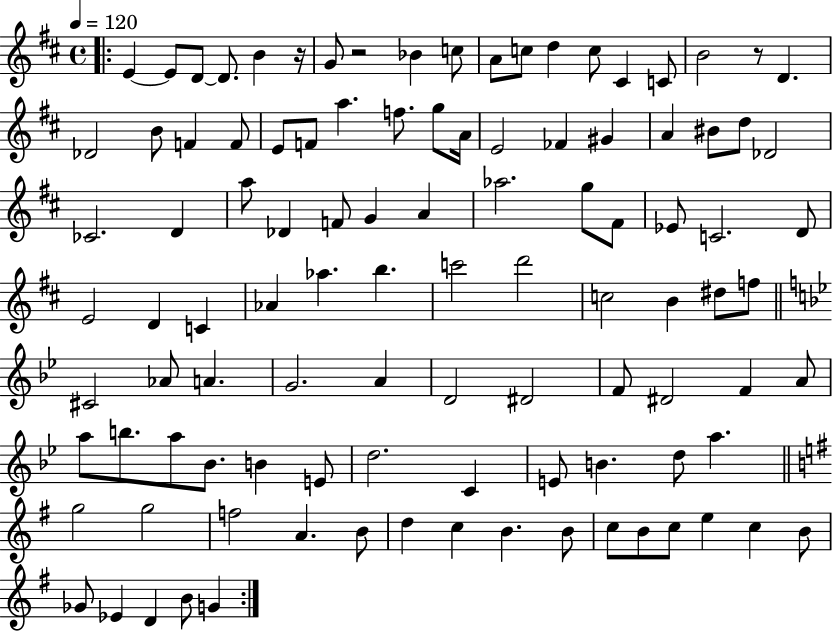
X:1
T:
M:C
L:1/8
Q:1/4=120
K:D
|: E2- E D- D3/2 B2 z/2 | G z4 _B2 =c | A =c d2 =c ^C2 =C | B4 z D3 |
_D4 B =F2 =F | E =F a3 =f3/2 g A/2 | E4 _F2 ^G2 | A2 ^B d _D4 |
_C6 D2 | a _D2 =F G2 A2 | _a6 g F | _E =C6 D |
E4 D2 =C2 | _A2 _a3 b3 | =c'4 d'4 | =c4 B2 ^d =f ||
K:Bb
^C4 _A =A3 | G6 A2 | D4 ^D4 | F ^D4 F2 A |
a =b3/2 a _B3/2 =B2 =E | d6 C2 | =E =B3 d a3 ||
K:G
g4 g4 | =f4 A3 B | d2 c2 B3 B | c B c e2 c2 B |
_G _E2 D2 B =G2 :|